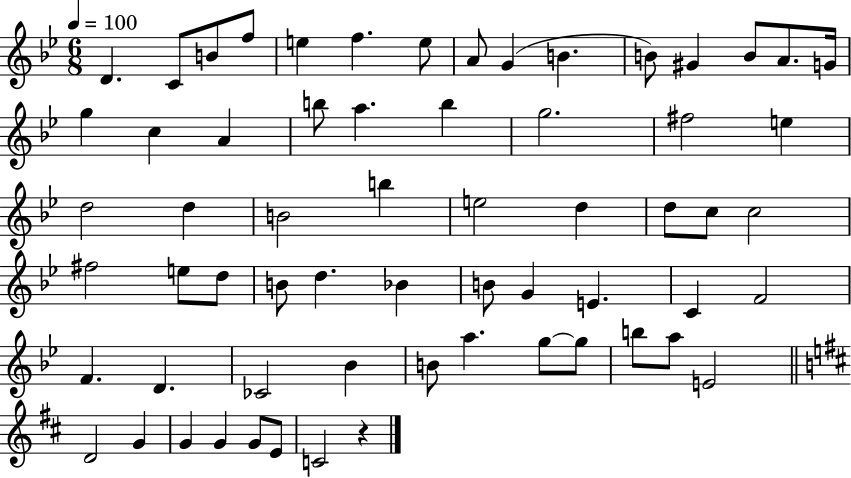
{
  \clef treble
  \numericTimeSignature
  \time 6/8
  \key bes \major
  \tempo 4 = 100
  d'4. c'8 b'8 f''8 | e''4 f''4. e''8 | a'8 g'4( b'4. | b'8) gis'4 b'8 a'8. g'16 | \break g''4 c''4 a'4 | b''8 a''4. b''4 | g''2. | fis''2 e''4 | \break d''2 d''4 | b'2 b''4 | e''2 d''4 | d''8 c''8 c''2 | \break fis''2 e''8 d''8 | b'8 d''4. bes'4 | b'8 g'4 e'4. | c'4 f'2 | \break f'4. d'4. | ces'2 bes'4 | b'8 a''4. g''8~ g''8 | b''8 a''8 e'2 | \break \bar "||" \break \key d \major d'2 g'4 | g'4 g'4 g'8 e'8 | c'2 r4 | \bar "|."
}